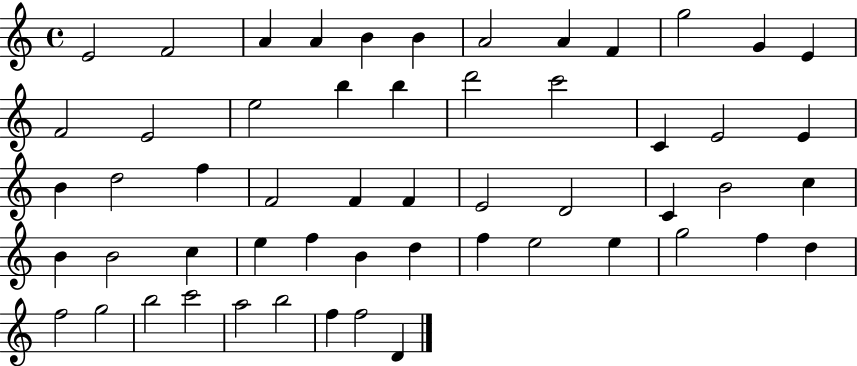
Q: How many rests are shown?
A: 0